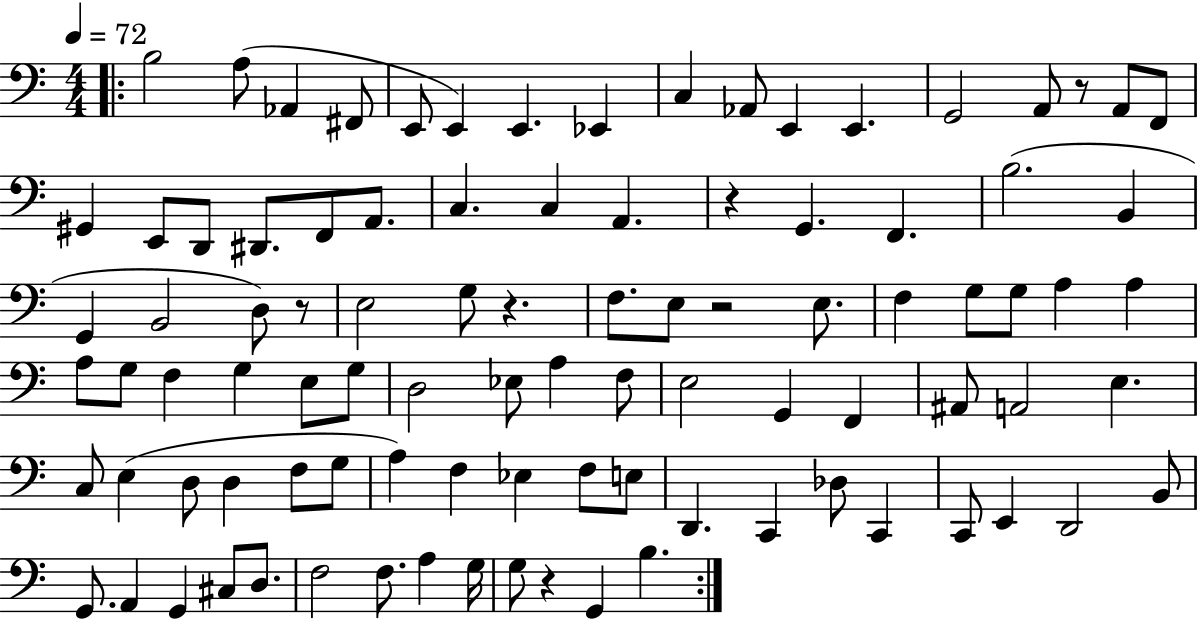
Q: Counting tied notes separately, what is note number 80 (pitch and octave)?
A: G2